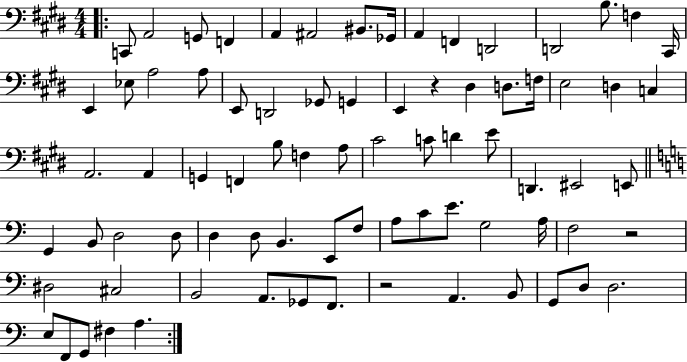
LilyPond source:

{
  \clef bass
  \numericTimeSignature
  \time 4/4
  \key e \major
  \repeat volta 2 { \bar ".|:" c,8 a,2 g,8 f,4 | a,4 ais,2 bis,8. ges,16 | a,4 f,4 d,2 | d,2 b8. f4 cis,16 | \break e,4 ees8 a2 a8 | e,8 d,2 ges,8 g,4 | e,4 r4 dis4 d8. f16 | e2 d4 c4 | \break a,2. a,4 | g,4 f,4 b8 f4 a8 | cis'2 c'8 d'4 e'8 | d,4. eis,2 e,8 | \break \bar "||" \break \key a \minor g,4 b,8 d2 d8 | d4 d8 b,4. e,8 f8 | a8 c'8 e'8. g2 a16 | f2 r2 | \break dis2 cis2 | b,2 a,8. ges,8 f,8. | r2 a,4. b,8 | g,8 d8 d2. | \break e8 f,8 g,8 fis4 a4. | }
}